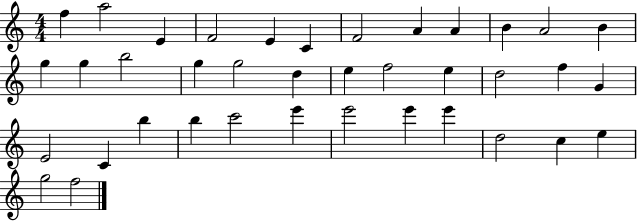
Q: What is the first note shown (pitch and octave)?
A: F5